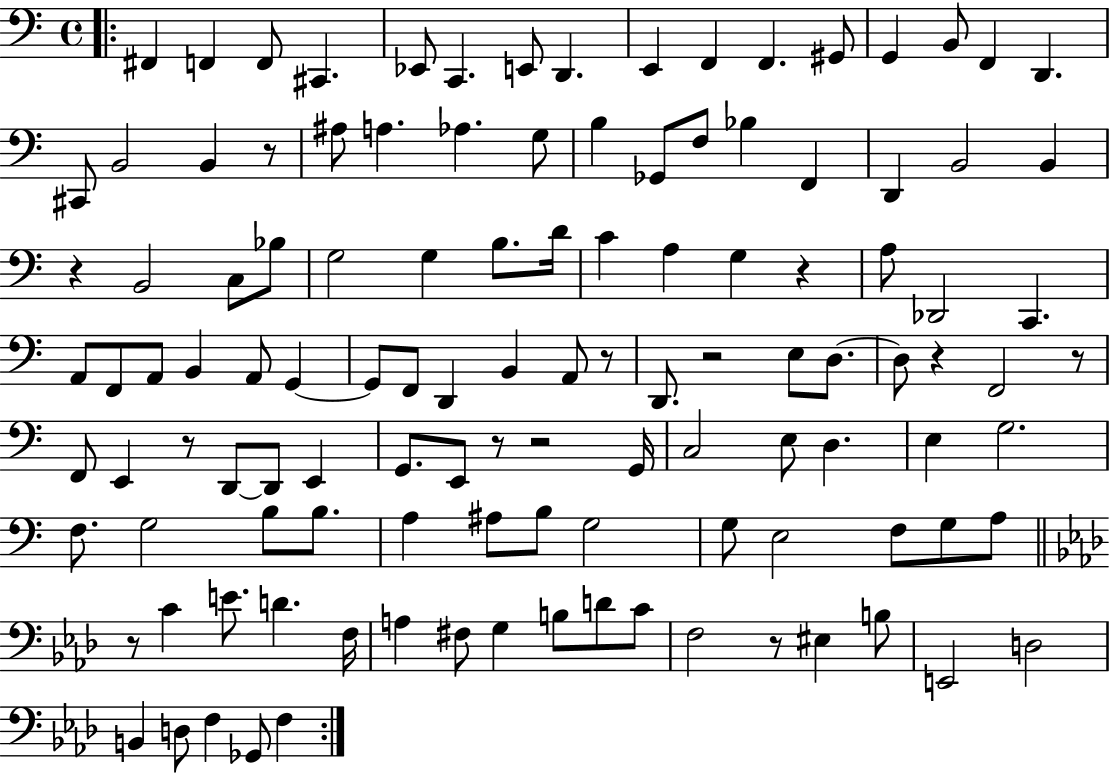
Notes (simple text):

F#2/q F2/q F2/e C#2/q. Eb2/e C2/q. E2/e D2/q. E2/q F2/q F2/q. G#2/e G2/q B2/e F2/q D2/q. C#2/e B2/h B2/q R/e A#3/e A3/q. Ab3/q. G3/e B3/q Gb2/e F3/e Bb3/q F2/q D2/q B2/h B2/q R/q B2/h C3/e Bb3/e G3/h G3/q B3/e. D4/s C4/q A3/q G3/q R/q A3/e Db2/h C2/q. A2/e F2/e A2/e B2/q A2/e G2/q G2/e F2/e D2/q B2/q A2/e R/e D2/e. R/h E3/e D3/e. D3/e R/q F2/h R/e F2/e E2/q R/e D2/e D2/e E2/q G2/e. E2/e R/e R/h G2/s C3/h E3/e D3/q. E3/q G3/h. F3/e. G3/h B3/e B3/e. A3/q A#3/e B3/e G3/h G3/e E3/h F3/e G3/e A3/e R/e C4/q E4/e. D4/q. F3/s A3/q F#3/e G3/q B3/e D4/e C4/e F3/h R/e E#3/q B3/e E2/h D3/h B2/q D3/e F3/q Gb2/e F3/q